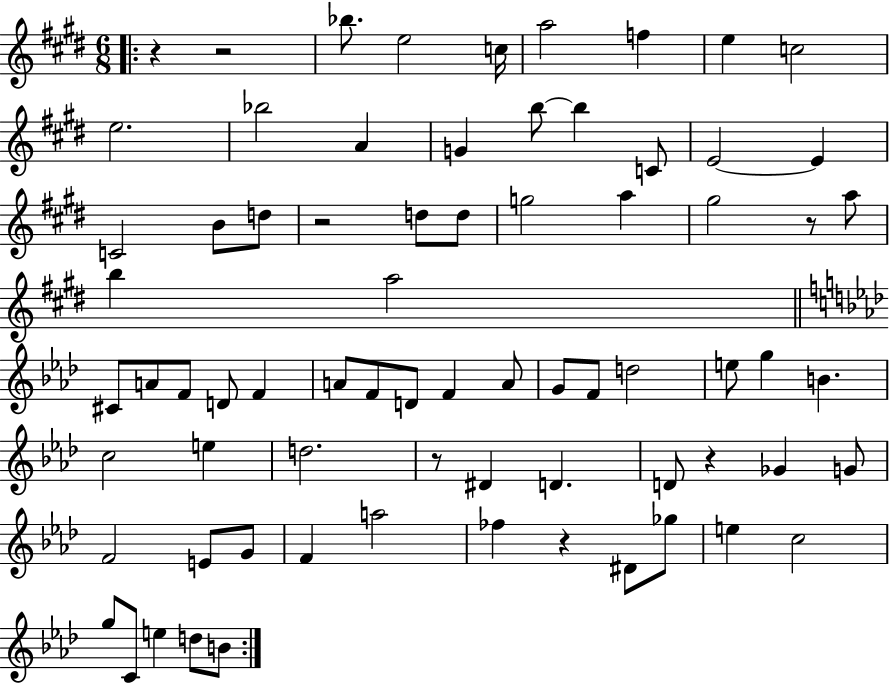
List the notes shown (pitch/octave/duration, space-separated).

R/q R/h Bb5/e. E5/h C5/s A5/h F5/q E5/q C5/h E5/h. Bb5/h A4/q G4/q B5/e B5/q C4/e E4/h E4/q C4/h B4/e D5/e R/h D5/e D5/e G5/h A5/q G#5/h R/e A5/e B5/q A5/h C#4/e A4/e F4/e D4/e F4/q A4/e F4/e D4/e F4/q A4/e G4/e F4/e D5/h E5/e G5/q B4/q. C5/h E5/q D5/h. R/e D#4/q D4/q. D4/e R/q Gb4/q G4/e F4/h E4/e G4/e F4/q A5/h Fb5/q R/q D#4/e Gb5/e E5/q C5/h G5/e C4/e E5/q D5/e B4/e